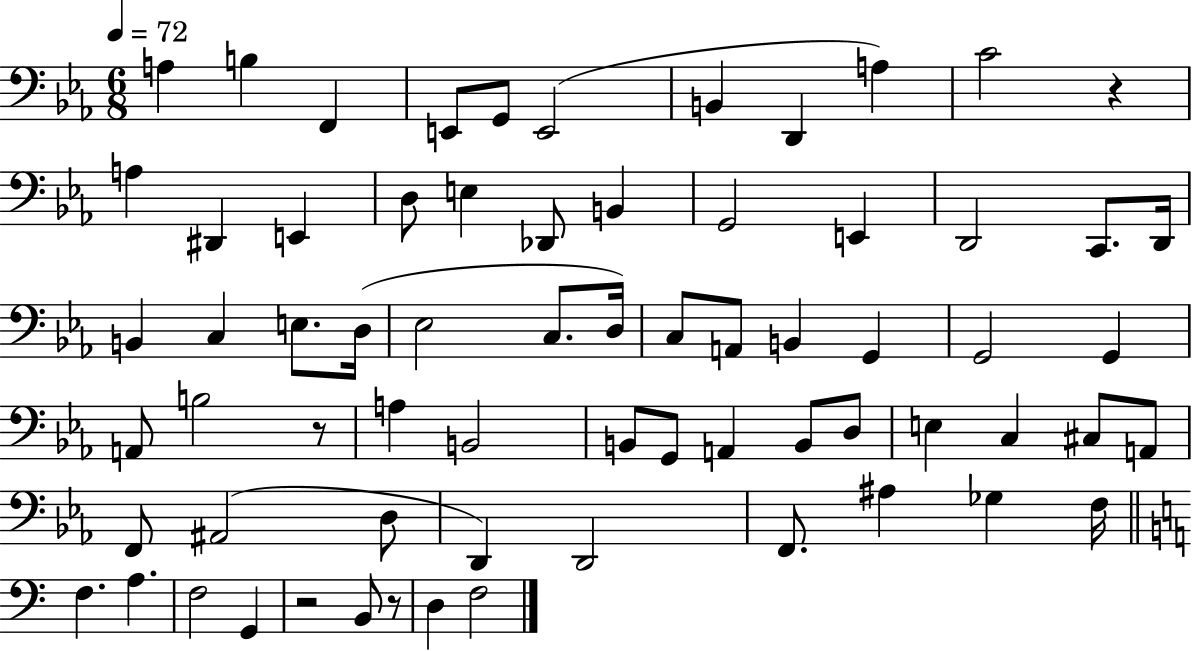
A3/q B3/q F2/q E2/e G2/e E2/h B2/q D2/q A3/q C4/h R/q A3/q D#2/q E2/q D3/e E3/q Db2/e B2/q G2/h E2/q D2/h C2/e. D2/s B2/q C3/q E3/e. D3/s Eb3/h C3/e. D3/s C3/e A2/e B2/q G2/q G2/h G2/q A2/e B3/h R/e A3/q B2/h B2/e G2/e A2/q B2/e D3/e E3/q C3/q C#3/e A2/e F2/e A#2/h D3/e D2/q D2/h F2/e. A#3/q Gb3/q F3/s F3/q. A3/q. F3/h G2/q R/h B2/e R/e D3/q F3/h